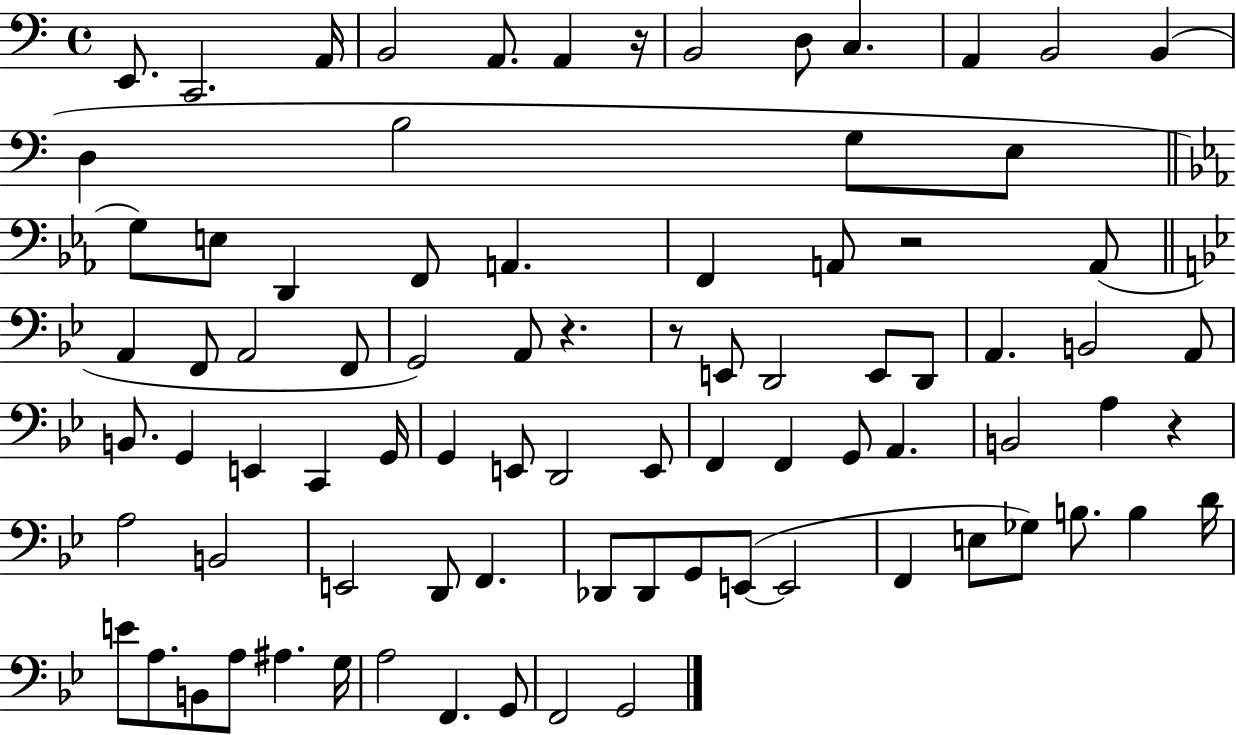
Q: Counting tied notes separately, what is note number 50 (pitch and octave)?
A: A2